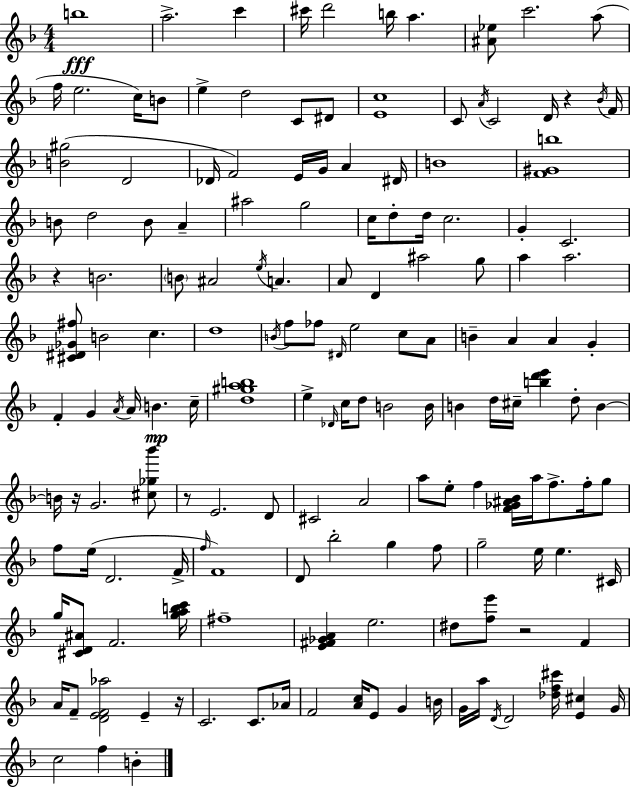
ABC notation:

X:1
T:
M:4/4
L:1/8
K:F
!fff!=b8 | !accent!a6 c'2 | ^c'/2 d'4 =b/2 a3 | [^A_e] c'6 (=a |
f/2 e6 c/2) =B | !accent!e2 d4 C ^D | [Ec]8 | C {/A/2} C4 D/2 z2 {/B/2} F/2 |
([=B^g]4 D4 | _D/2 F4) E/2 G/2 A2 ^D/2 | =B8 | [F^G=b]8 |
=B d4 =B !tenuto!A2 | ^a4 g4 | c/2 .d d/2 c6 | .G2 C6 |
z2 =B6 | =B ^A4 {/e/2} =A3 | A D2 ^a4 g | a2 a6 |
[^C^D_G^f] =B4 =c3 | d8 | {/=B/2} f _f {^D/2} e4 c A | !tenuto!=B2 A2 A2 .G2 |
.F2 G2 {/A/2} A/2 !mp!=B3 !tenuto!c/2 | [d^ga=b]8 | !accent!e2 {_D/2} c/2 =d =B4 =B/2 | =B2 d/2 !tenuto!^c/2 [=bd'e']2 .d =B2- |
=B/2 z/2 G6 [^c_g_b'] | z E6 D | ^C4 A4 | a .e f2 [F_G^AB]/2 =a/2 !accent!f3/2 .f/2 =g |
f (e/2 D6 !accent!F/2 | {f/2} F8) | D .b4 g2 f | !tenuto!g4 e/2 e3 ^C/2 |
g/2 [^CD^A] F6 [g=a=b=c']/2 | !tenuto!^f8 | [E^F_GA]2 e6 | ^d [fe'] z4 F2 |
A/2 !tenuto!F [DEF_a]4 !tenuto!E2 z/2 | C6 C3/2 _A/2 | F4 [Ac]/2 E G2 =B/2 | G/2 a/2 {/D/2} D4 [_df^c']/2 [E^c]2 G/2 |
c4 f2 .=B2 |]